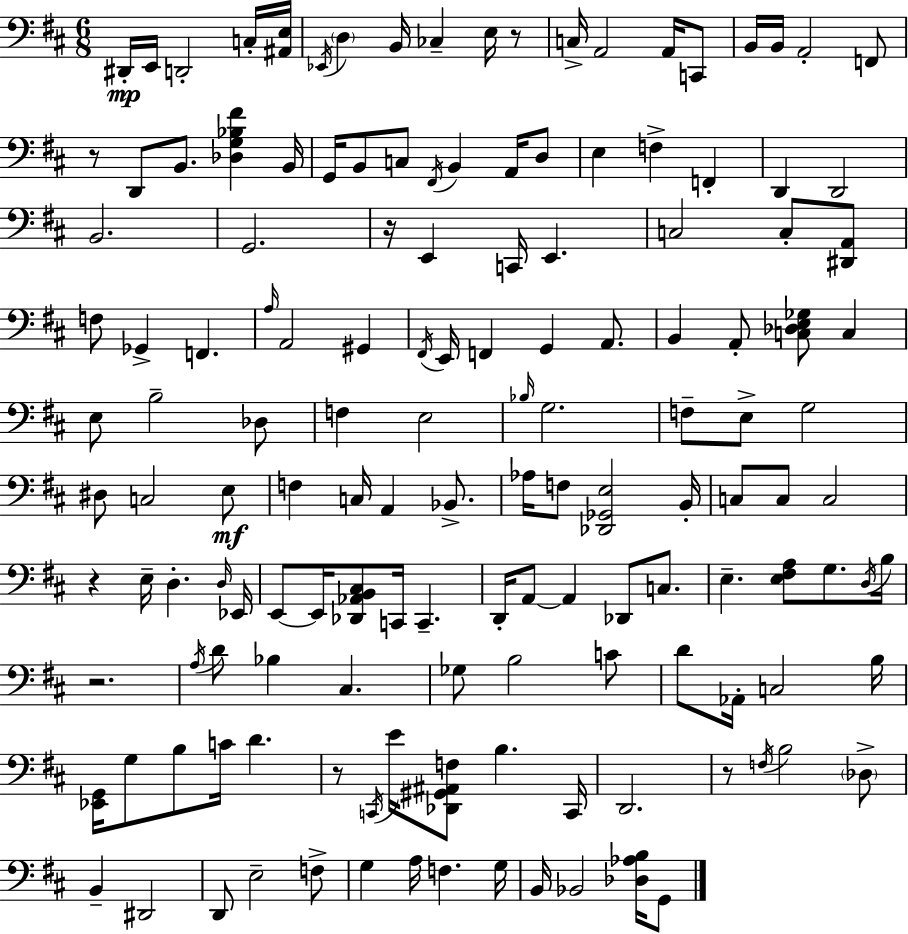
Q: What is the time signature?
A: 6/8